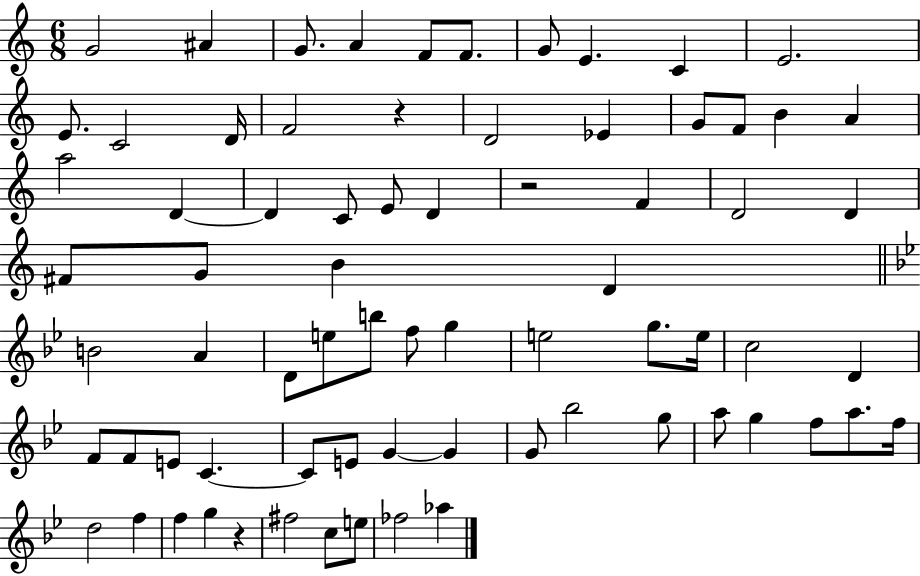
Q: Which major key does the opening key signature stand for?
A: C major